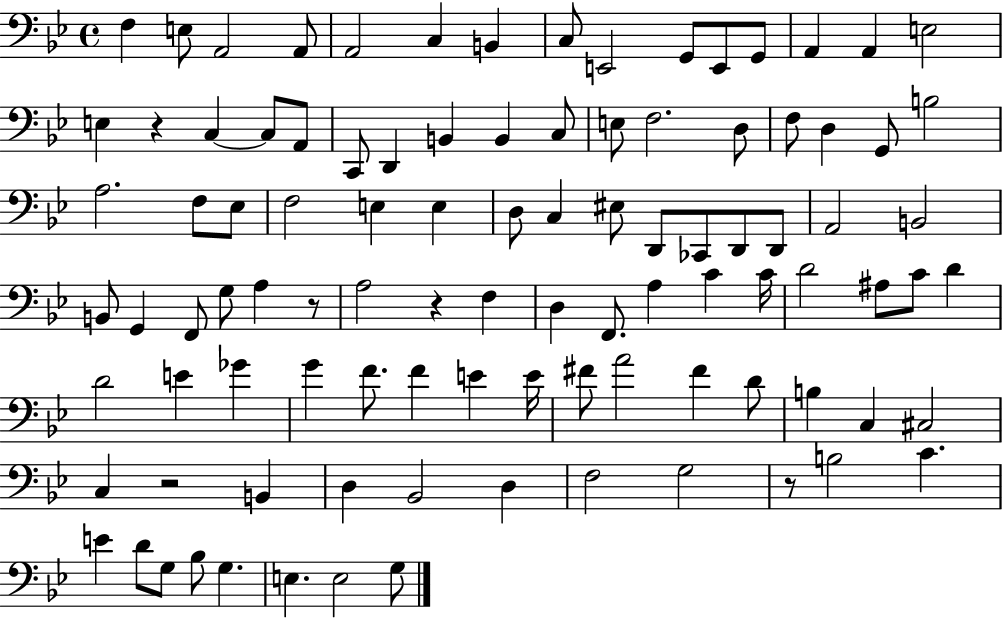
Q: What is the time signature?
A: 4/4